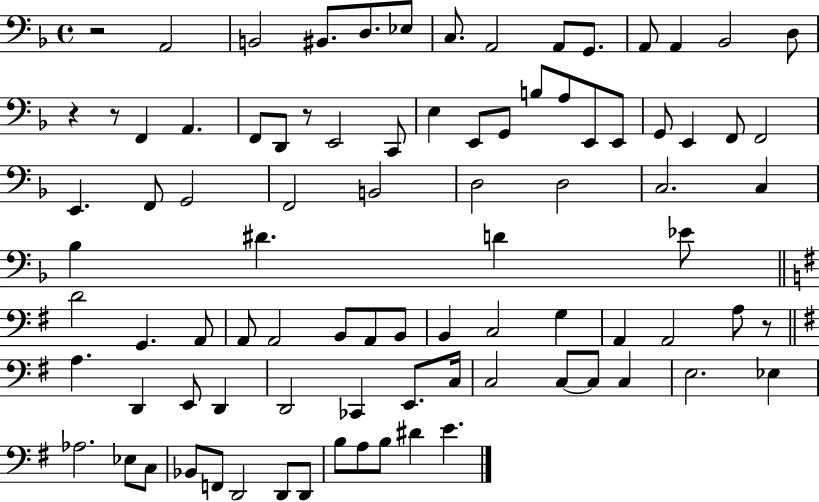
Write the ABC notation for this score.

X:1
T:
M:C
L:1/8
K:F clef=bass
z4 A,,4 | =B,,4 ^B,,3/2 D,3/2 _E, | C,3/2 A,,4 A,, G,,3/2 | A,, A,,2 B,,4 D, |
z2 z F,,2 A,,3 | F,, D,, z E,,4 C,, | E,2 E,, G,, =B, A, E,, E,, | G,, E,,2 F,, F,,4 |
E,,3 F,, G,,4 | F,,4 =B,,4 | D,4 D,4 | C,6 C,2 |
B,2 ^D3 =D2 _E ||
K:G clef=bass
D4 G,,3 A,, | A,, A,,4 B,, A,, B,, | B,,2 C,4 G,2 | A,,2 A,,4 A, z ||
K:G clef=bass
A,3 D,,2 E,, D,,2 | D,,4 _C,,2 E,,3/2 =C,/2 | C,4 C,- C, C,2 | E,6 _E,2 |
_A,6 _E, C, | _B,, =F,, D,,4 D,, D,, | B, A, B, ^D2 E3 |]